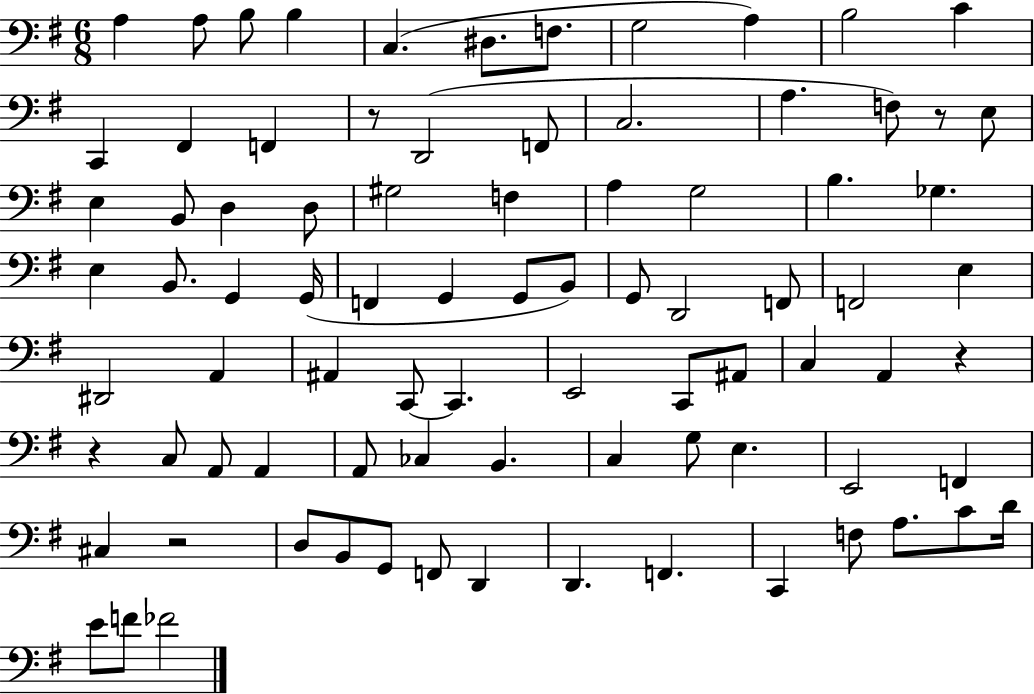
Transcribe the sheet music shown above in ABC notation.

X:1
T:
M:6/8
L:1/8
K:G clef=bass
A,2 A, B, B,2 | (C,3 ^D,3/2 =F,3/2 | G,4 A,2) | B,4 C2 |
C,,2 F,,2 =F,,2 | z (D,,4 =F,, | C,6 | A,3 =F,) z E, |
E,2 B,, D,2 D, | ^G,4 =F,2 | A,2 G,4 | B,3 _G,3 |
E,2 B,,3/2 G,,2 (G,,/2 | =F,,2 G,,2 G,, B,,) | G,, D,,4 =F,, | =F,,4 E,2 |
^D,,4 A,,2 | ^A,,2 C,,- C,,3 | E,,4 C,, ^A,, | C,2 A,,2 z2 |
z2 C, A,, A,,2 | A,, _C,2 B,,3 | C,2 G, E,3 | E,,4 =F,,2 |
^C,2 z4 | D, B,, G,, =F,, D,,2 | D,,3 =F,,3 | C,,2 =F, A,3/2 C D/2 |
E =F _F4 |]